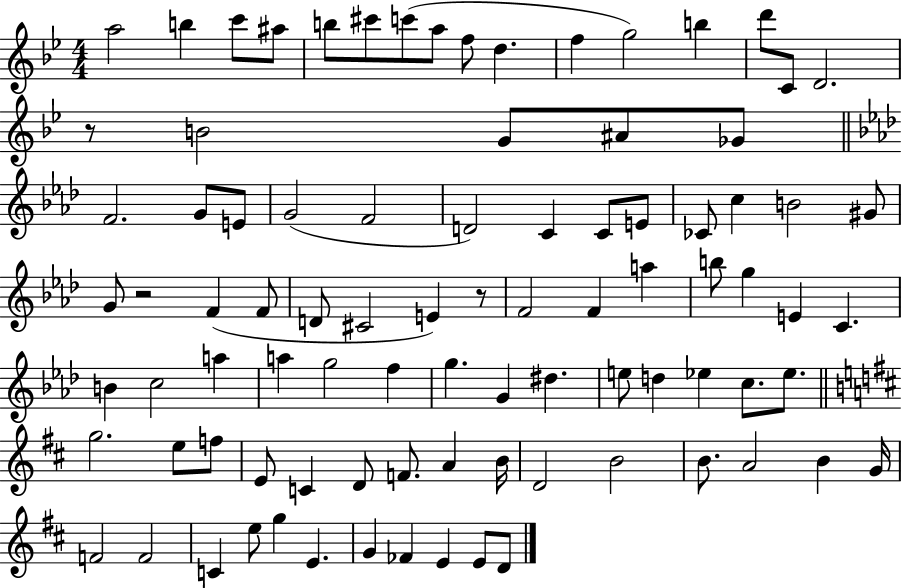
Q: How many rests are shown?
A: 3